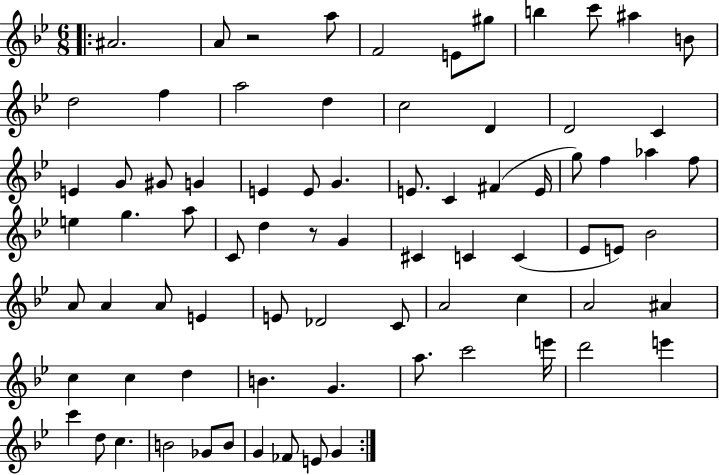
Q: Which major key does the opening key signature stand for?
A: Bb major